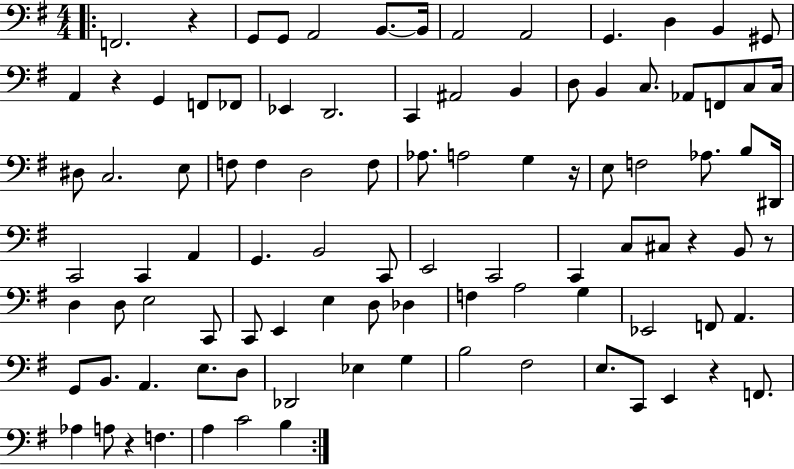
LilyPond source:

{
  \clef bass
  \numericTimeSignature
  \time 4/4
  \key g \major
  \repeat volta 2 { \bar ".|:" f,2. r4 | g,8 g,8 a,2 b,8.~ b,16 | a,2 a,2 | g,4. d4 b,4 gis,8 | \break a,4 r4 g,4 f,8 fes,8 | ees,4 d,2. | c,4 ais,2 b,4 | d8 b,4 c8. aes,8 f,8 c8 c16 | \break dis8 c2. e8 | f8 f4 d2 f8 | aes8. a2 g4 r16 | e8 f2 aes8. b8 dis,16 | \break c,2 c,4 a,4 | g,4. b,2 c,8 | e,2 c,2 | c,4 c8 cis8 r4 b,8 r8 | \break d4 d8 e2 c,8 | c,8 e,4 e4 d8 des4 | f4 a2 g4 | ees,2 f,8 a,4. | \break g,8 b,8. a,4. e8. d8 | des,2 ees4 g4 | b2 fis2 | e8. c,8 e,4 r4 f,8. | \break aes4 a8 r4 f4. | a4 c'2 b4 | }
}